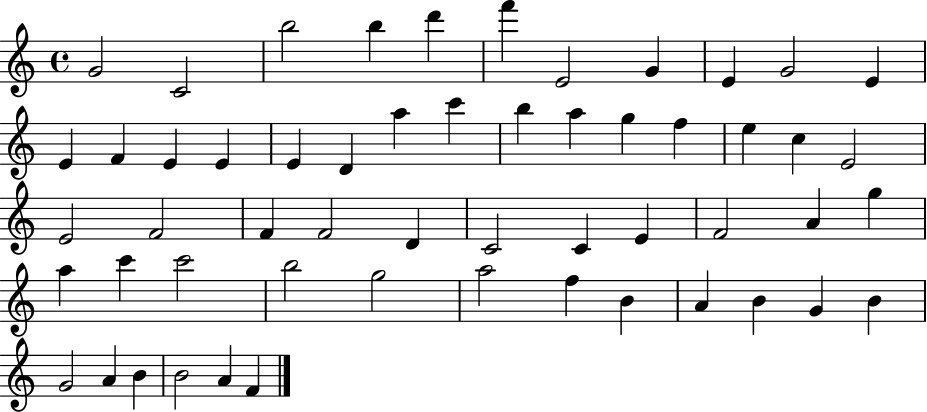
G4/h C4/h B5/h B5/q D6/q F6/q E4/h G4/q E4/q G4/h E4/q E4/q F4/q E4/q E4/q E4/q D4/q A5/q C6/q B5/q A5/q G5/q F5/q E5/q C5/q E4/h E4/h F4/h F4/q F4/h D4/q C4/h C4/q E4/q F4/h A4/q G5/q A5/q C6/q C6/h B5/h G5/h A5/h F5/q B4/q A4/q B4/q G4/q B4/q G4/h A4/q B4/q B4/h A4/q F4/q